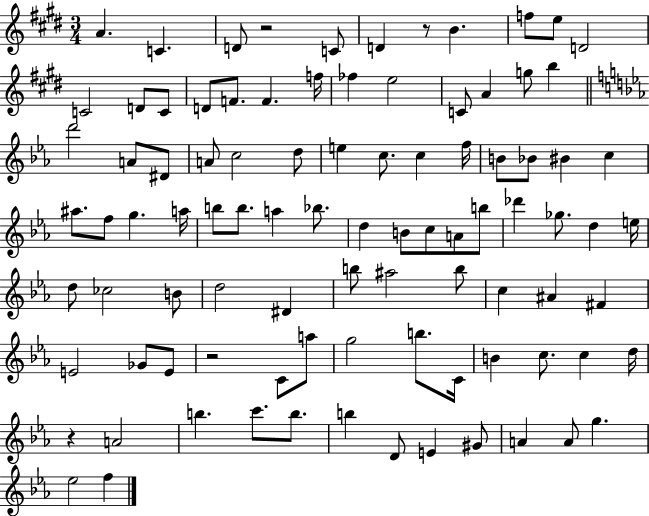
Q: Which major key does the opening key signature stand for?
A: E major